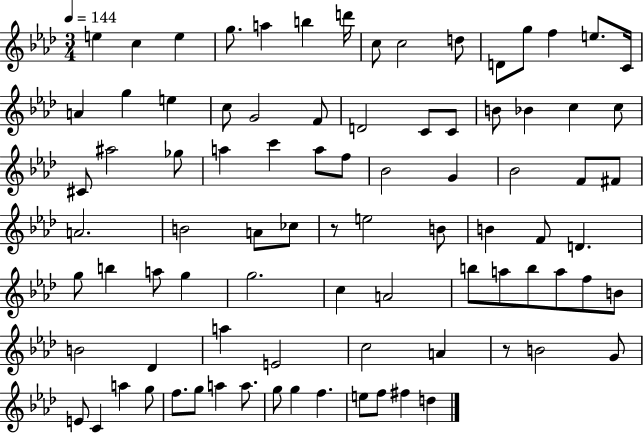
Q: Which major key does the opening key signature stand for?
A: Ab major